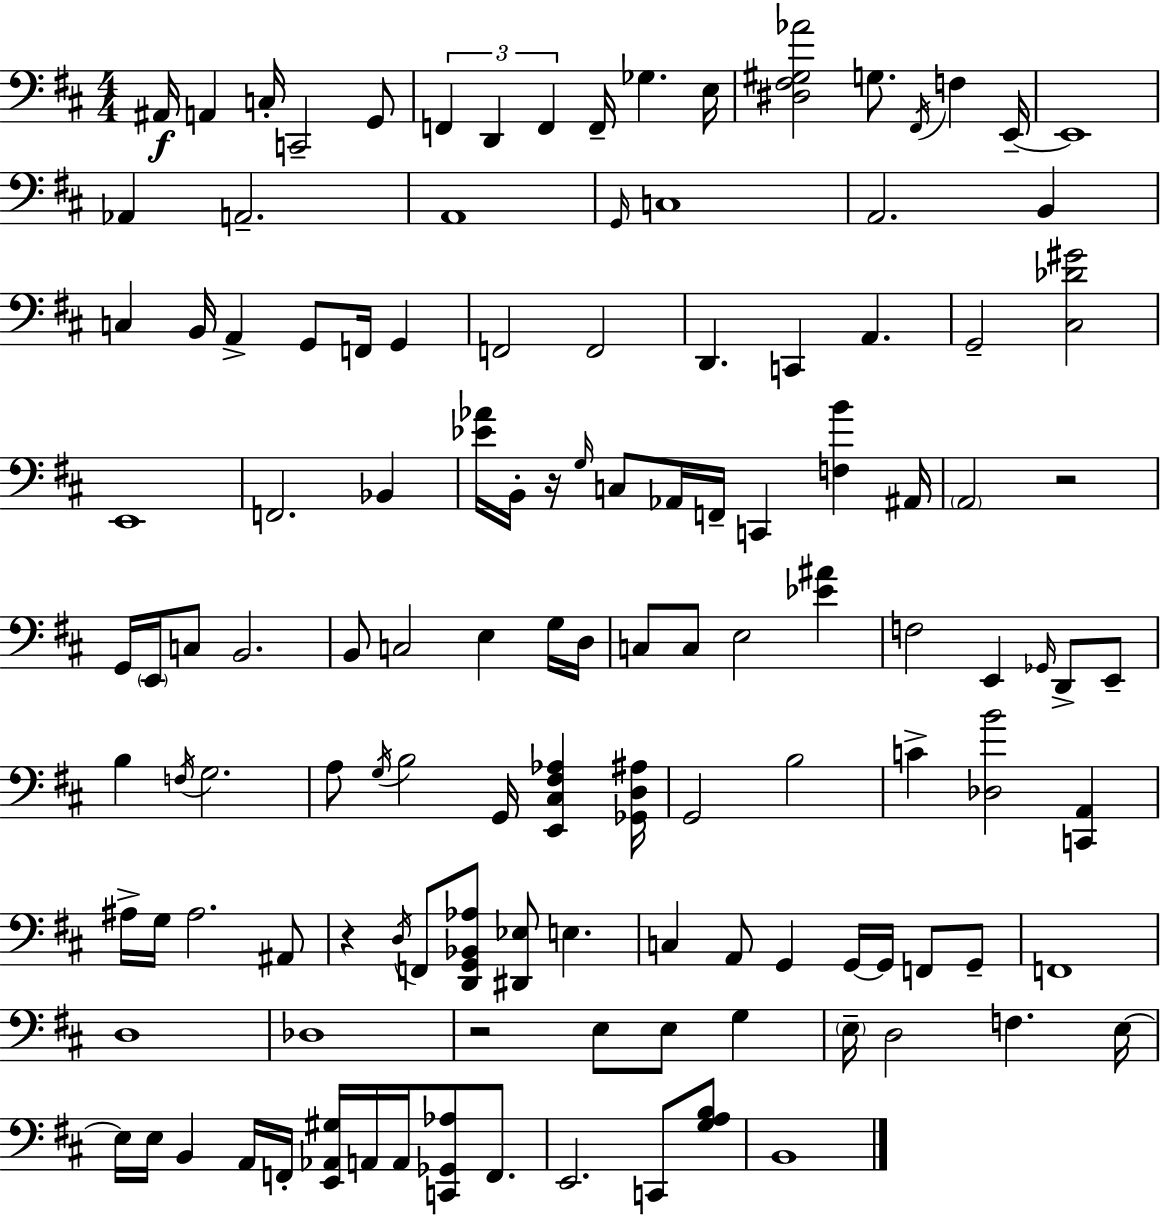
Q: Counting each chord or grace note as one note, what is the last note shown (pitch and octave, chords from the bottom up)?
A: B2